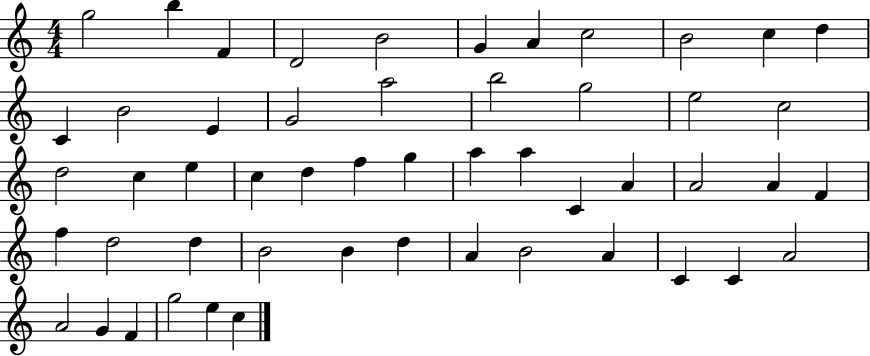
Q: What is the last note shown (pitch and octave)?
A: C5